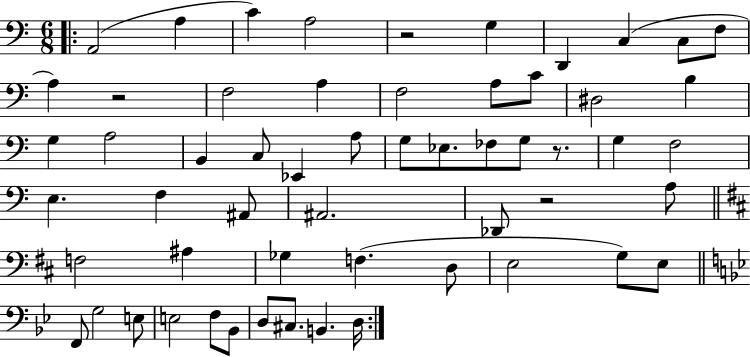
{
  \clef bass
  \numericTimeSignature
  \time 6/8
  \key c \major
  \repeat volta 2 { \bar ".|:" a,2( a4 | c'4) a2 | r2 g4 | d,4 c4( c8 f8 | \break a4) r2 | f2 a4 | f2 a8 c'8 | dis2 b4 | \break g4 a2 | b,4 c8 ees,4 a8 | g8 ees8. fes8 g8 r8. | g4 f2 | \break e4. f4 ais,8 | ais,2. | des,8 r2 a8 | \bar "||" \break \key d \major f2 ais4 | ges4 f4.( d8 | e2 g8) e8 | \bar "||" \break \key g \minor f,8 g2 e8 | e2 f8 bes,8 | d8 cis8. b,4. d16 | }
}